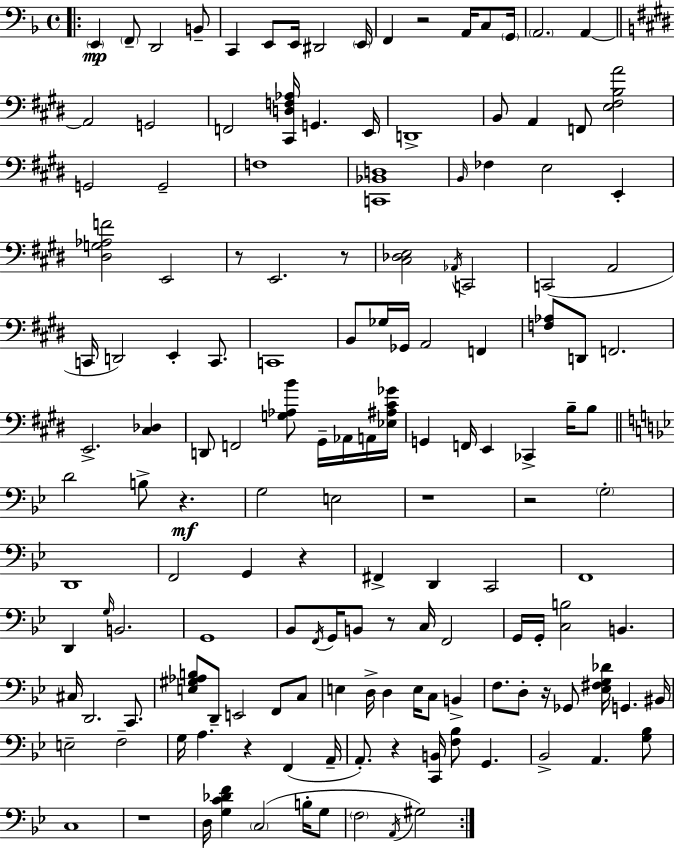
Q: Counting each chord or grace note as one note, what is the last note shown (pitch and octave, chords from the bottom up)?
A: G#3